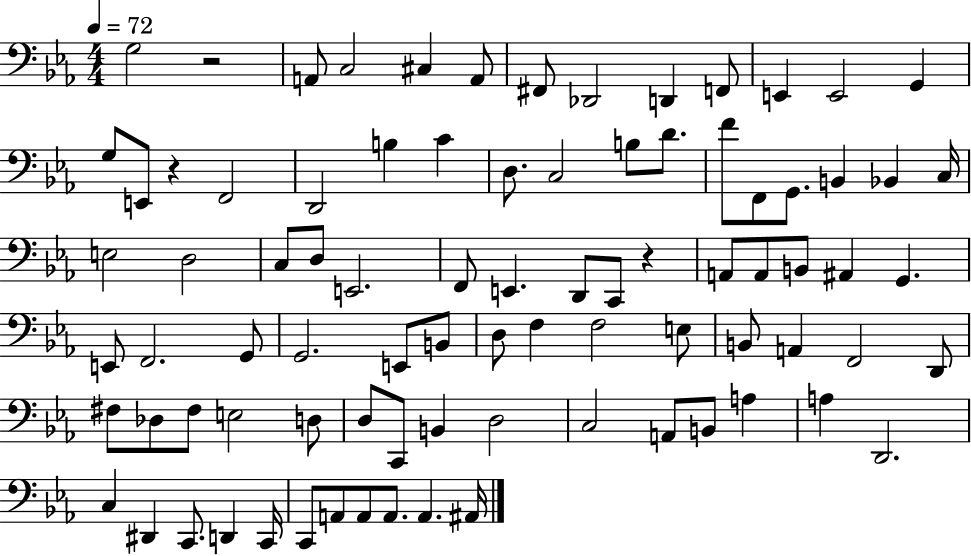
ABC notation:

X:1
T:
M:4/4
L:1/8
Q:1/4=72
K:Eb clef=bass
G,4 z4 | =A,, C,4 ^C,2 =A,, | ^F,, _D,,4 =D,,2 =F,, | =E,,2 =E,,4 G,,2 |
G, =E,, z2 F,,4 | D,,4 =B,2 C2 | D,3/2 C,4 =B, D3/2 | F F,, G,,3/2 =B,,2 _B,,2 C,/2 |
=E,4 D,4 | C, D, =E,,6 | F,, =E,,3 D,, C,, z2 | =A,, =A,, =B,, ^A,,2 G,,3 |
=E,, F,,6 G,, | G,,6 =E,, =B,, | D, F,2 F,4 =E, | =B,, =A,,2 F,,4 D,, |
^F, _D, ^F, =E,4 =D, | D, C,, =B,,2 D,4 | C,4 =A,, =B,, =A,2 | =A,2 D,,6 |
C,2 ^D,,2 C,,3/2 =D,,2 C,,/2 | C,, =A,, =A,, =A,,3/2 =A,,3 ^A,,/2 |]